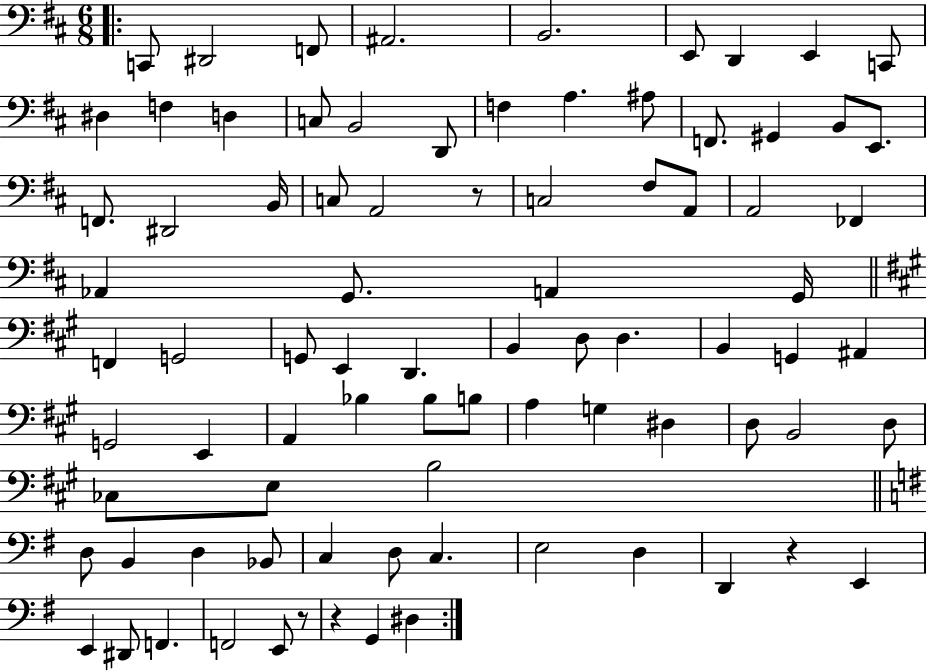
C2/e D#2/h F2/e A#2/h. B2/h. E2/e D2/q E2/q C2/e D#3/q F3/q D3/q C3/e B2/h D2/e F3/q A3/q. A#3/e F2/e. G#2/q B2/e E2/e. F2/e. D#2/h B2/s C3/e A2/h R/e C3/h F#3/e A2/e A2/h Fb2/q Ab2/q G2/e. A2/q G2/s F2/q G2/h G2/e E2/q D2/q. B2/q D3/e D3/q. B2/q G2/q A#2/q G2/h E2/q A2/q Bb3/q Bb3/e B3/e A3/q G3/q D#3/q D3/e B2/h D3/e Cb3/e E3/e B3/h D3/e B2/q D3/q Bb2/e C3/q D3/e C3/q. E3/h D3/q D2/q R/q E2/q E2/q D#2/e F2/q. F2/h E2/e R/e R/q G2/q D#3/q